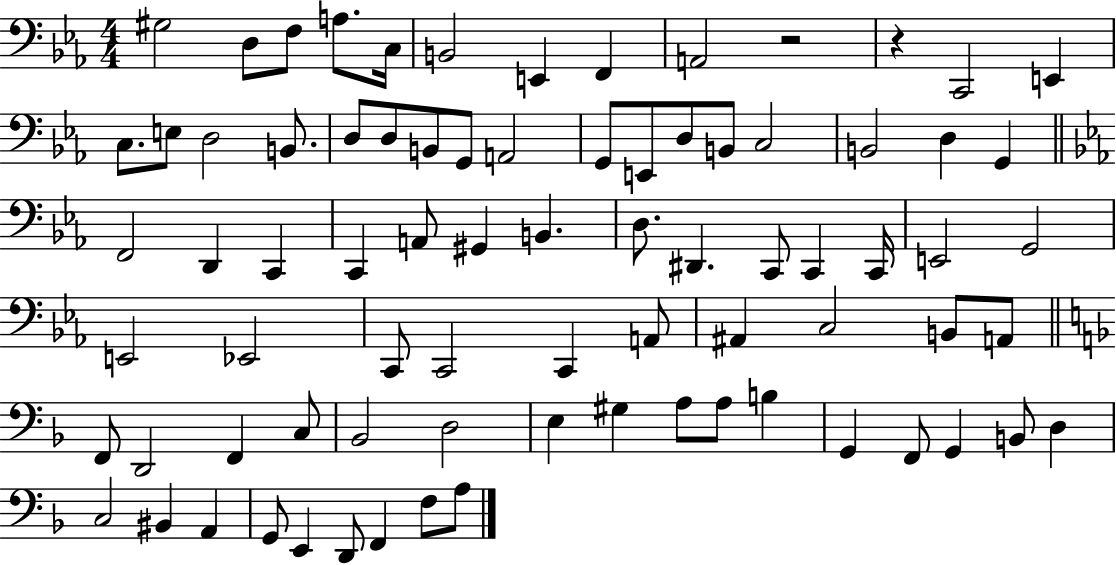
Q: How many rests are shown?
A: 2